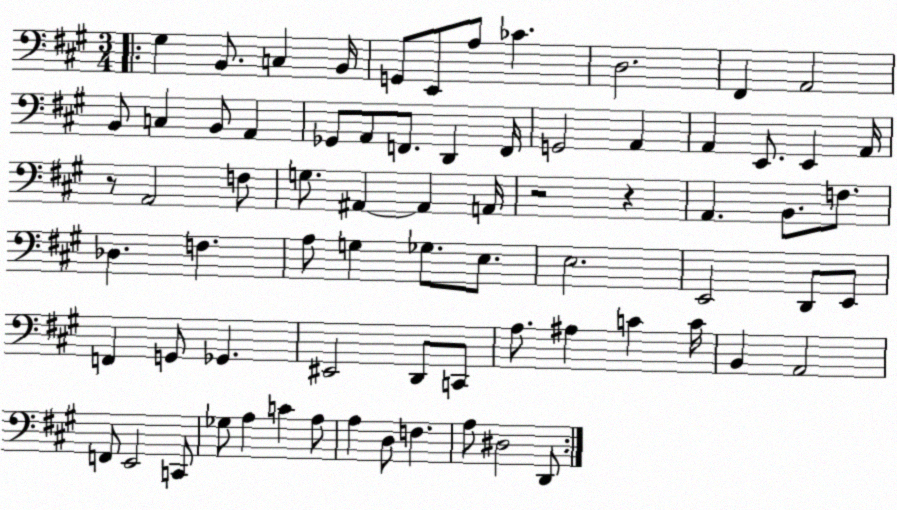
X:1
T:
M:3/4
L:1/8
K:A clef=bass
|: G,2 B,,3/2 =C,2 B,,/2 | =G,, E,, A, _C3 | D,6 | F,,2 A,,4 |
B,, =C,2 B,, A,,2 | _G,, A,, =F,,3/2 D,,2 =F,,/2 | =G,,4 A,,2 | A,,2 E,,3/2 E,,2 A,,/2 |
z A,,4 =F, | =G,3/2 ^A,,2- ^A,,2 =A,,/2 | z4 z2 | A,,3 B,,3/2 =F,3/2 |
_D,3 =F,3 | A, =G,2 _G,3/2 E,3/2 | E,6 | E,,4 D,, E,, |
=F,,2 =G,, _G,,3 | ^E,,4 D,, =C,, | A,3/2 ^A,2 =C2 =C/2 | B,,2 A,,4 |
=F,, E,,4 =C,, | _G, A,2 =C2 A, | A,2 D, =F,3 | A, ^D,4 =D,, :|